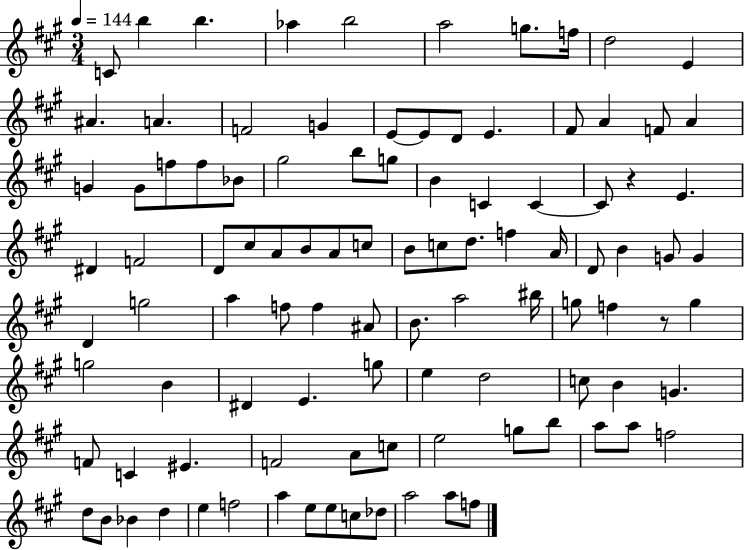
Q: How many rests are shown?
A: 2